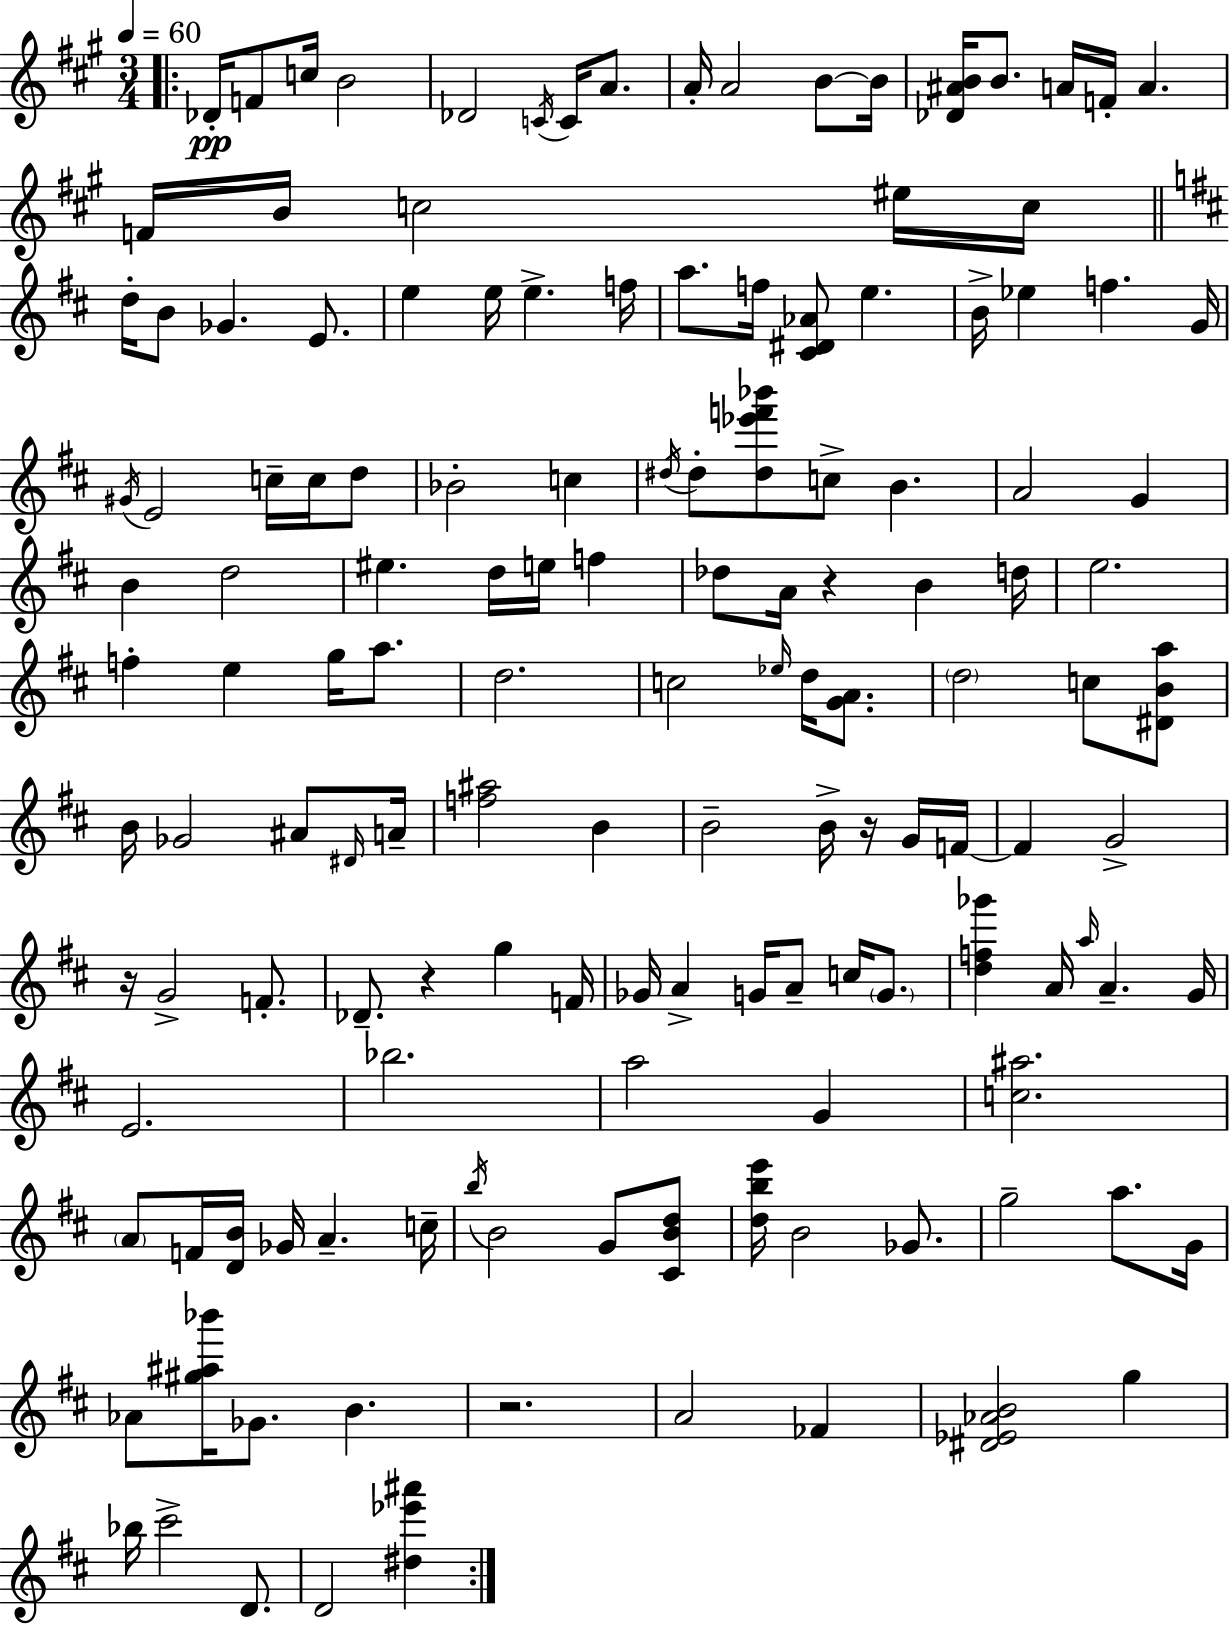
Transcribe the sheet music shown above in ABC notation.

X:1
T:
M:3/4
L:1/8
Q:1/4=60
K:A
|: !pp!._D/2 =F =c/2 B4 | _D4 {/=C/2} =C/2 A3/2 | .A/2 A4 B- B/2 | [_D^AB]/2 B3/2 =A/2 .=F/2 =A3 |
=F/2 B/2 =c4 ^e/2 =c/2 ||
K:Bm
.d/2 B _G3 E3/2 | e2 e/2 !accent!e3 =f/2 | a3/2 =f/2 [C^D_A] e3 | !accent!B/2 _e2 =f3 G/2 |
{/^G/2} E4 !tenuto!=c/2 =c/2 d | ._B4 =c2 | {/^d/2} .^d [^d_e'=f'_b'] !accent!=c =B3 | A4 G2 |
B2 d4 | ^e3 d/2 =e/2 =f2 | _d A/2 z2 B2 =d/2 | e6 |
.=f2 e2 g/2 a3/2 | d6 | =c4 {_e/2} d/2 [GA]3/2 | d4 =c [^DBa] |
B/2 _G4 ^A {^D/2} !tenuto!=A/2 | [=f^a]4 B2 | !tenuto!B4 !accent!B/2 z/2 G/2 =F/2- | =F2 !accent!G4 |
z/2 !accent!G4 .=F3/2 | !tenuto!_D3/2 z2 g2 =F/2 | _G/2 !accent!A2 =G/2 !tenuto!A =c/2 =G3/2 | [d=f_g']2 A/2 {a/2} !tenuto!A3 =G/2 |
E6 | _b6 | a4 G2 | [=c^a]6 |
A =F/2 [DB]/2 _G/2 !tenuto!A3 !tenuto!=c/2 | {/b/2} B4 G [CBd] | [dbe']/2 B4 _G3/2 | !tenuto!g4 a3/2 G/2 |
_A [^g^a_b']/2 _G3/2 =B3 | z6 | A4 _F2 | [^D_E_AB]4 g2 |
_b/2 !accent!c'4 D3/2 | D4 [^d_e'^a']2 :|